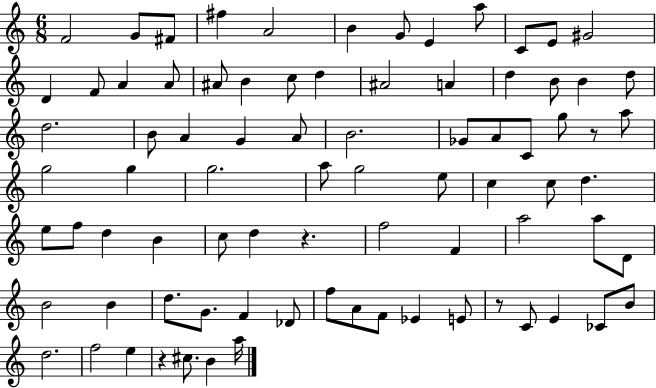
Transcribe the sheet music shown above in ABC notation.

X:1
T:
M:6/8
L:1/8
K:C
F4 G ^F | ^f2 A4 | B2 G E2 a | C E ^G4 |
D2 F A2 A | ^A B2 c d2 | ^A4 =A2 | d2 B B2 d |
d6 | B A2 G2 A | B6 | _G A C =g z a |
g4 g2 | g6 | a g4 e | c2 c d3 |
e f d2 B2 | c d2 z3 | f4 F2 | a4 a D |
B4 B2 | d3/2 G3/2 F2 _D | f A F _E2 =E | z C E2 _C B |
d6 | f4 e2 | z2 ^c3/2 B2 a/2 |]